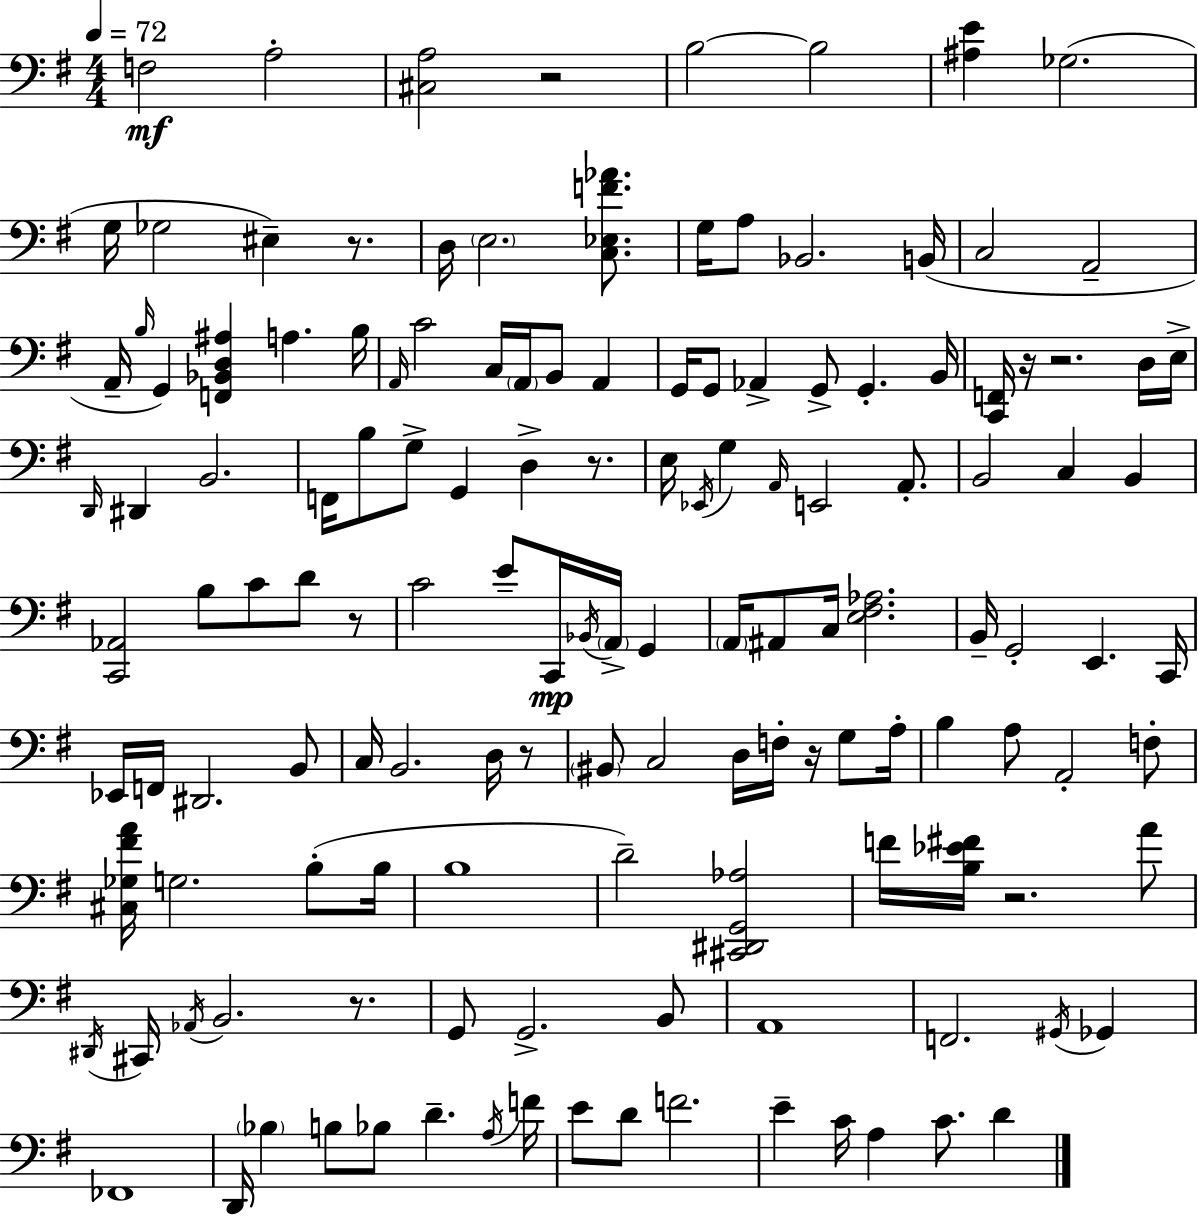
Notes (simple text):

F3/h A3/h [C#3,A3]/h R/h B3/h B3/h [A#3,E4]/q Gb3/h. G3/s Gb3/h E#3/q R/e. D3/s E3/h. [C3,Eb3,F4,Ab4]/e. G3/s A3/e Bb2/h. B2/s C3/h A2/h A2/s {B3/s} G2/q [F2,Bb2,D3,A#3]/q A3/q. B3/s {A2/s} C4/h C3/s A2/s B2/e A2/q G2/s G2/e Ab2/q G2/e G2/q. B2/s [C2,F2]/s R/s R/h. D3/s E3/s {D2/s} D#2/q B2/h. F2/s B3/e G3/e G2/q D3/q R/e. E3/s {Eb2/s} G3/q {A2/s} E2/h A2/e. B2/h C3/q B2/q [C2,Ab2]/h B3/e C4/e D4/e R/e C4/h E4/e C2/s {Bb2/s} A2/s G2/q A2/s A#2/e C3/s [E3,F#3,Ab3]/h. B2/s G2/h E2/q. C2/s Eb2/s F2/s D#2/h. B2/e C3/s B2/h. D3/s R/e B#2/e C3/h D3/s F3/s R/s G3/e A3/s B3/q A3/e A2/h F3/e [C#3,Gb3,F#4,A4]/s G3/h. B3/e B3/s B3/w D4/h [C#2,D#2,G2,Ab3]/h F4/s [B3,Eb4,F#4]/s R/h. A4/e {D#2/s} C#2/s {Ab2/s} B2/h. R/e. G2/e G2/h. B2/e A2/w F2/h. {G#2/s} Gb2/q Fb2/w D2/s Bb3/q B3/e Bb3/e D4/q. {A3/s} F4/s E4/e D4/e F4/h. E4/q C4/s A3/q C4/e. D4/q